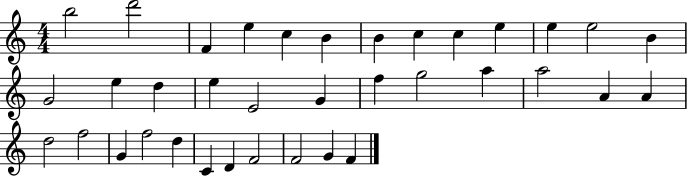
B5/h D6/h F4/q E5/q C5/q B4/q B4/q C5/q C5/q E5/q E5/q E5/h B4/q G4/h E5/q D5/q E5/q E4/h G4/q F5/q G5/h A5/q A5/h A4/q A4/q D5/h F5/h G4/q F5/h D5/q C4/q D4/q F4/h F4/h G4/q F4/q